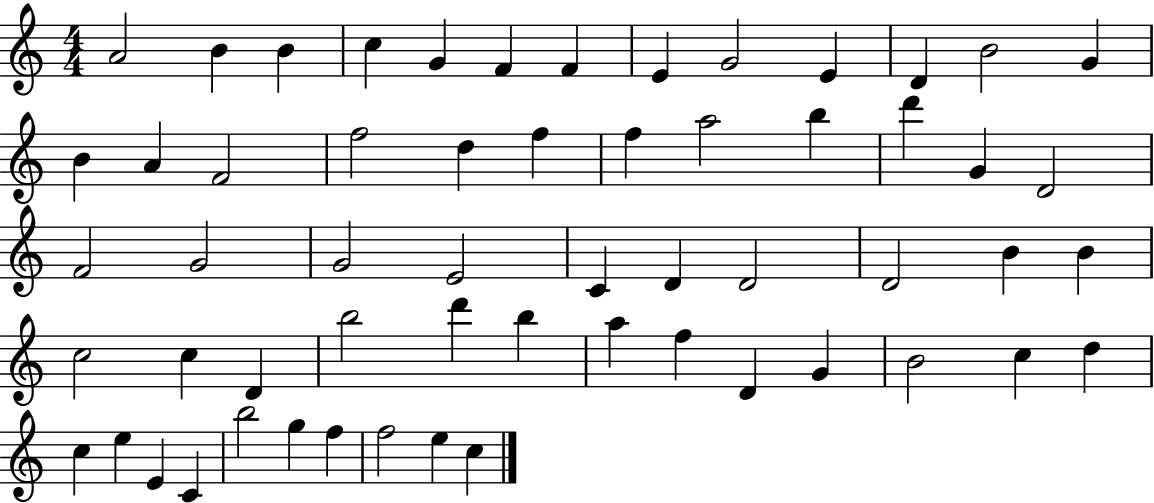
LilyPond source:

{
  \clef treble
  \numericTimeSignature
  \time 4/4
  \key c \major
  a'2 b'4 b'4 | c''4 g'4 f'4 f'4 | e'4 g'2 e'4 | d'4 b'2 g'4 | \break b'4 a'4 f'2 | f''2 d''4 f''4 | f''4 a''2 b''4 | d'''4 g'4 d'2 | \break f'2 g'2 | g'2 e'2 | c'4 d'4 d'2 | d'2 b'4 b'4 | \break c''2 c''4 d'4 | b''2 d'''4 b''4 | a''4 f''4 d'4 g'4 | b'2 c''4 d''4 | \break c''4 e''4 e'4 c'4 | b''2 g''4 f''4 | f''2 e''4 c''4 | \bar "|."
}